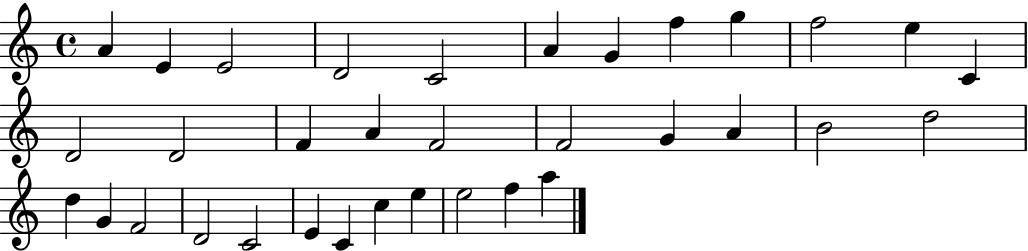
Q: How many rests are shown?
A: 0